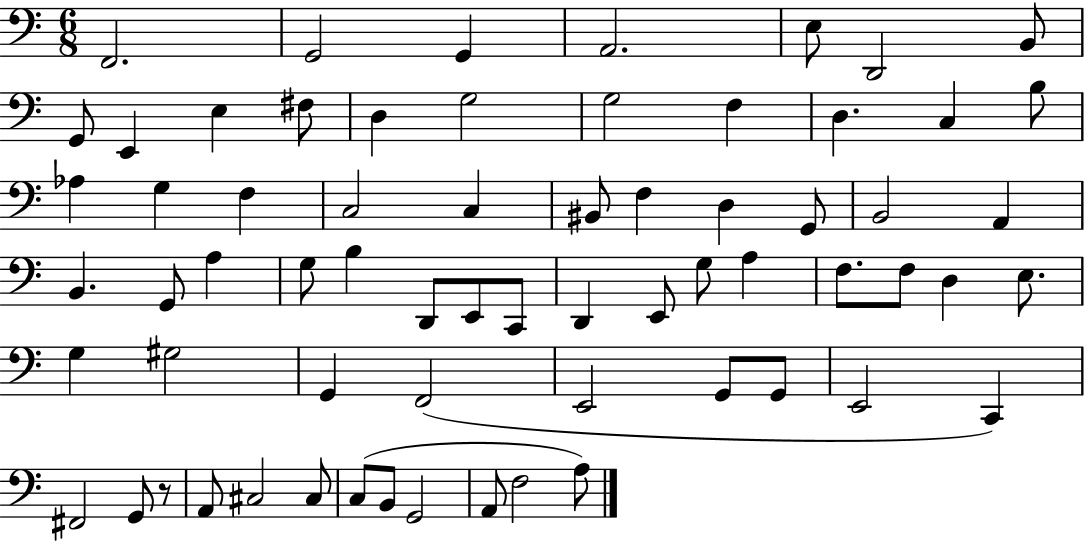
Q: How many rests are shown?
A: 1